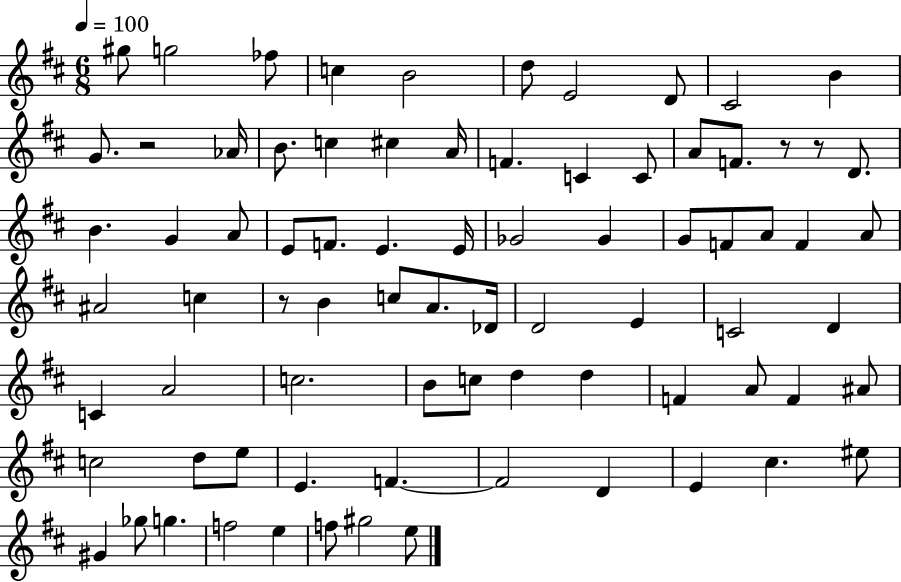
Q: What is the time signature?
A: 6/8